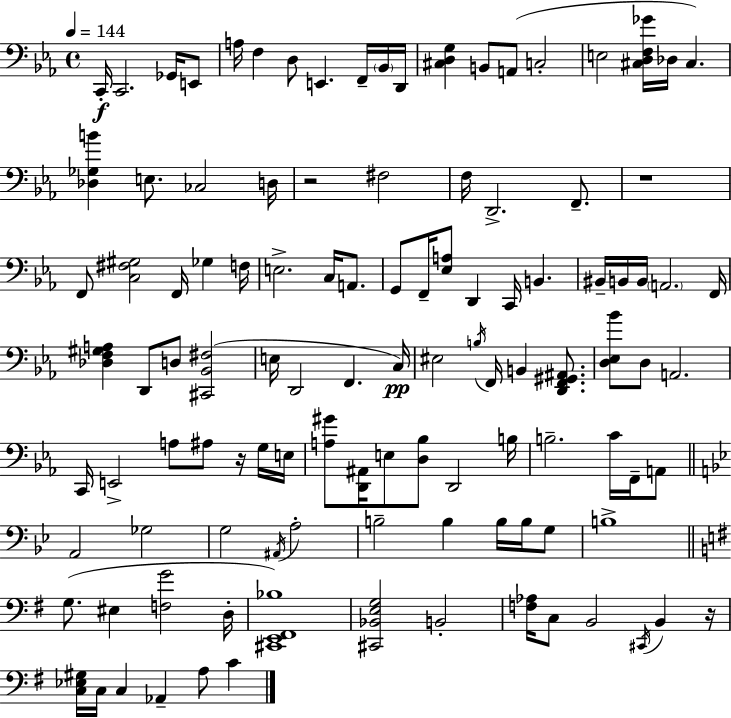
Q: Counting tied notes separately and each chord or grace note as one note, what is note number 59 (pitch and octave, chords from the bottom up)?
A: [D2,F2,G#2,A#2]